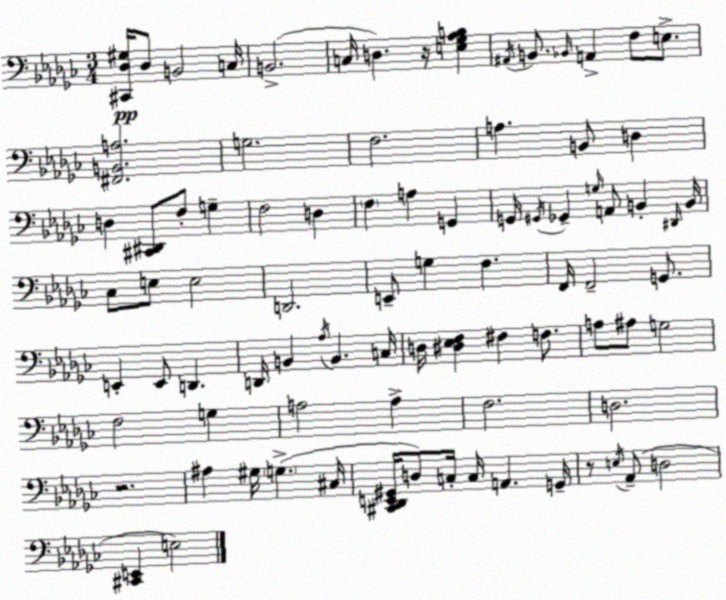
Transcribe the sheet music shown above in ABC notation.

X:1
T:
M:3/4
L:1/8
K:Ebm clef=bass
!pp![^C,,D,^G,]/2 D, =B,,4 =C,/2 | (!accent!=B,,6 | =C,/2 =D,3) z/2 [=E,G,A,=B,]2 | {/^A,,/2} =B,,3/2 {_B,,/2} !accent!=A,,2 F, !accent!=E,3/2 |
[^F,,=B,,=A,]6 | =G,6 | F,6 | =A,3 =B,, =D,2 |
=D,2 [^C,,^D,,] .F, !tenuto!=G,2 | F,4 =D,2 | F,2 =A,2 =G,,2 | =G,,/2 {/^G,,/2} !tenuto!_G,,2 {=G,/2} =A,, .=B,,2 {^D,,/2} =B,,/2 |
C, =E, =E,4 | =D,,6 | !tenuto!=E,, =G,2 F,3 | F,,/2 !tenuto!F,,4 =G,,3/2 |
.=E,,2 =E,, =D,,3 | =D,,/2 =B,,2 {/A,/2} =B,,3 =C,/2 | =D,/2 [^D,E,F,]2 ^F,2 =F,3/2 | =A, ^A, =G,4 |
F,4 =G,2 | =A,4 !accent!=A,2 | F,6 | =D,6 |
z6 | ^A,2 ^G,/2 (!accent!=G,3 ^C,/2 | [^C,,D,,=E,,^G,,]/2 =D,) .=C,/2 =C,/2 =A,,3 !tenuto!=G,,/2 | z {/=E,/2} (!tenuto!A,, =D,4 |
[^C,,=E,,]2 =E,4) |]